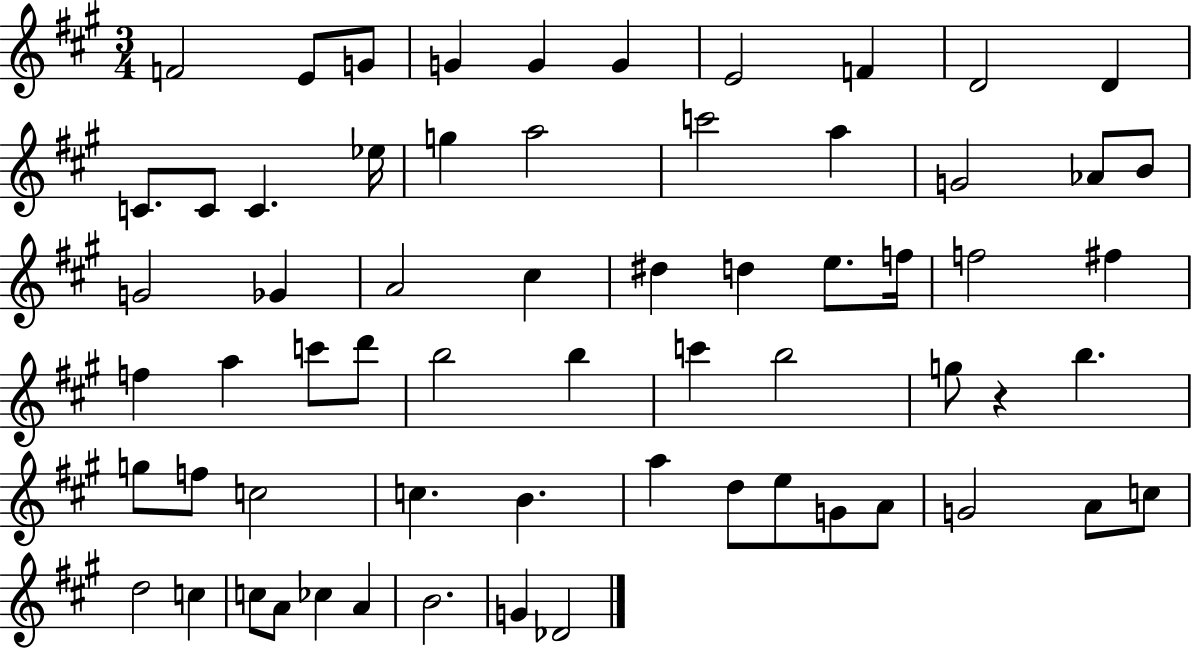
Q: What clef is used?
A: treble